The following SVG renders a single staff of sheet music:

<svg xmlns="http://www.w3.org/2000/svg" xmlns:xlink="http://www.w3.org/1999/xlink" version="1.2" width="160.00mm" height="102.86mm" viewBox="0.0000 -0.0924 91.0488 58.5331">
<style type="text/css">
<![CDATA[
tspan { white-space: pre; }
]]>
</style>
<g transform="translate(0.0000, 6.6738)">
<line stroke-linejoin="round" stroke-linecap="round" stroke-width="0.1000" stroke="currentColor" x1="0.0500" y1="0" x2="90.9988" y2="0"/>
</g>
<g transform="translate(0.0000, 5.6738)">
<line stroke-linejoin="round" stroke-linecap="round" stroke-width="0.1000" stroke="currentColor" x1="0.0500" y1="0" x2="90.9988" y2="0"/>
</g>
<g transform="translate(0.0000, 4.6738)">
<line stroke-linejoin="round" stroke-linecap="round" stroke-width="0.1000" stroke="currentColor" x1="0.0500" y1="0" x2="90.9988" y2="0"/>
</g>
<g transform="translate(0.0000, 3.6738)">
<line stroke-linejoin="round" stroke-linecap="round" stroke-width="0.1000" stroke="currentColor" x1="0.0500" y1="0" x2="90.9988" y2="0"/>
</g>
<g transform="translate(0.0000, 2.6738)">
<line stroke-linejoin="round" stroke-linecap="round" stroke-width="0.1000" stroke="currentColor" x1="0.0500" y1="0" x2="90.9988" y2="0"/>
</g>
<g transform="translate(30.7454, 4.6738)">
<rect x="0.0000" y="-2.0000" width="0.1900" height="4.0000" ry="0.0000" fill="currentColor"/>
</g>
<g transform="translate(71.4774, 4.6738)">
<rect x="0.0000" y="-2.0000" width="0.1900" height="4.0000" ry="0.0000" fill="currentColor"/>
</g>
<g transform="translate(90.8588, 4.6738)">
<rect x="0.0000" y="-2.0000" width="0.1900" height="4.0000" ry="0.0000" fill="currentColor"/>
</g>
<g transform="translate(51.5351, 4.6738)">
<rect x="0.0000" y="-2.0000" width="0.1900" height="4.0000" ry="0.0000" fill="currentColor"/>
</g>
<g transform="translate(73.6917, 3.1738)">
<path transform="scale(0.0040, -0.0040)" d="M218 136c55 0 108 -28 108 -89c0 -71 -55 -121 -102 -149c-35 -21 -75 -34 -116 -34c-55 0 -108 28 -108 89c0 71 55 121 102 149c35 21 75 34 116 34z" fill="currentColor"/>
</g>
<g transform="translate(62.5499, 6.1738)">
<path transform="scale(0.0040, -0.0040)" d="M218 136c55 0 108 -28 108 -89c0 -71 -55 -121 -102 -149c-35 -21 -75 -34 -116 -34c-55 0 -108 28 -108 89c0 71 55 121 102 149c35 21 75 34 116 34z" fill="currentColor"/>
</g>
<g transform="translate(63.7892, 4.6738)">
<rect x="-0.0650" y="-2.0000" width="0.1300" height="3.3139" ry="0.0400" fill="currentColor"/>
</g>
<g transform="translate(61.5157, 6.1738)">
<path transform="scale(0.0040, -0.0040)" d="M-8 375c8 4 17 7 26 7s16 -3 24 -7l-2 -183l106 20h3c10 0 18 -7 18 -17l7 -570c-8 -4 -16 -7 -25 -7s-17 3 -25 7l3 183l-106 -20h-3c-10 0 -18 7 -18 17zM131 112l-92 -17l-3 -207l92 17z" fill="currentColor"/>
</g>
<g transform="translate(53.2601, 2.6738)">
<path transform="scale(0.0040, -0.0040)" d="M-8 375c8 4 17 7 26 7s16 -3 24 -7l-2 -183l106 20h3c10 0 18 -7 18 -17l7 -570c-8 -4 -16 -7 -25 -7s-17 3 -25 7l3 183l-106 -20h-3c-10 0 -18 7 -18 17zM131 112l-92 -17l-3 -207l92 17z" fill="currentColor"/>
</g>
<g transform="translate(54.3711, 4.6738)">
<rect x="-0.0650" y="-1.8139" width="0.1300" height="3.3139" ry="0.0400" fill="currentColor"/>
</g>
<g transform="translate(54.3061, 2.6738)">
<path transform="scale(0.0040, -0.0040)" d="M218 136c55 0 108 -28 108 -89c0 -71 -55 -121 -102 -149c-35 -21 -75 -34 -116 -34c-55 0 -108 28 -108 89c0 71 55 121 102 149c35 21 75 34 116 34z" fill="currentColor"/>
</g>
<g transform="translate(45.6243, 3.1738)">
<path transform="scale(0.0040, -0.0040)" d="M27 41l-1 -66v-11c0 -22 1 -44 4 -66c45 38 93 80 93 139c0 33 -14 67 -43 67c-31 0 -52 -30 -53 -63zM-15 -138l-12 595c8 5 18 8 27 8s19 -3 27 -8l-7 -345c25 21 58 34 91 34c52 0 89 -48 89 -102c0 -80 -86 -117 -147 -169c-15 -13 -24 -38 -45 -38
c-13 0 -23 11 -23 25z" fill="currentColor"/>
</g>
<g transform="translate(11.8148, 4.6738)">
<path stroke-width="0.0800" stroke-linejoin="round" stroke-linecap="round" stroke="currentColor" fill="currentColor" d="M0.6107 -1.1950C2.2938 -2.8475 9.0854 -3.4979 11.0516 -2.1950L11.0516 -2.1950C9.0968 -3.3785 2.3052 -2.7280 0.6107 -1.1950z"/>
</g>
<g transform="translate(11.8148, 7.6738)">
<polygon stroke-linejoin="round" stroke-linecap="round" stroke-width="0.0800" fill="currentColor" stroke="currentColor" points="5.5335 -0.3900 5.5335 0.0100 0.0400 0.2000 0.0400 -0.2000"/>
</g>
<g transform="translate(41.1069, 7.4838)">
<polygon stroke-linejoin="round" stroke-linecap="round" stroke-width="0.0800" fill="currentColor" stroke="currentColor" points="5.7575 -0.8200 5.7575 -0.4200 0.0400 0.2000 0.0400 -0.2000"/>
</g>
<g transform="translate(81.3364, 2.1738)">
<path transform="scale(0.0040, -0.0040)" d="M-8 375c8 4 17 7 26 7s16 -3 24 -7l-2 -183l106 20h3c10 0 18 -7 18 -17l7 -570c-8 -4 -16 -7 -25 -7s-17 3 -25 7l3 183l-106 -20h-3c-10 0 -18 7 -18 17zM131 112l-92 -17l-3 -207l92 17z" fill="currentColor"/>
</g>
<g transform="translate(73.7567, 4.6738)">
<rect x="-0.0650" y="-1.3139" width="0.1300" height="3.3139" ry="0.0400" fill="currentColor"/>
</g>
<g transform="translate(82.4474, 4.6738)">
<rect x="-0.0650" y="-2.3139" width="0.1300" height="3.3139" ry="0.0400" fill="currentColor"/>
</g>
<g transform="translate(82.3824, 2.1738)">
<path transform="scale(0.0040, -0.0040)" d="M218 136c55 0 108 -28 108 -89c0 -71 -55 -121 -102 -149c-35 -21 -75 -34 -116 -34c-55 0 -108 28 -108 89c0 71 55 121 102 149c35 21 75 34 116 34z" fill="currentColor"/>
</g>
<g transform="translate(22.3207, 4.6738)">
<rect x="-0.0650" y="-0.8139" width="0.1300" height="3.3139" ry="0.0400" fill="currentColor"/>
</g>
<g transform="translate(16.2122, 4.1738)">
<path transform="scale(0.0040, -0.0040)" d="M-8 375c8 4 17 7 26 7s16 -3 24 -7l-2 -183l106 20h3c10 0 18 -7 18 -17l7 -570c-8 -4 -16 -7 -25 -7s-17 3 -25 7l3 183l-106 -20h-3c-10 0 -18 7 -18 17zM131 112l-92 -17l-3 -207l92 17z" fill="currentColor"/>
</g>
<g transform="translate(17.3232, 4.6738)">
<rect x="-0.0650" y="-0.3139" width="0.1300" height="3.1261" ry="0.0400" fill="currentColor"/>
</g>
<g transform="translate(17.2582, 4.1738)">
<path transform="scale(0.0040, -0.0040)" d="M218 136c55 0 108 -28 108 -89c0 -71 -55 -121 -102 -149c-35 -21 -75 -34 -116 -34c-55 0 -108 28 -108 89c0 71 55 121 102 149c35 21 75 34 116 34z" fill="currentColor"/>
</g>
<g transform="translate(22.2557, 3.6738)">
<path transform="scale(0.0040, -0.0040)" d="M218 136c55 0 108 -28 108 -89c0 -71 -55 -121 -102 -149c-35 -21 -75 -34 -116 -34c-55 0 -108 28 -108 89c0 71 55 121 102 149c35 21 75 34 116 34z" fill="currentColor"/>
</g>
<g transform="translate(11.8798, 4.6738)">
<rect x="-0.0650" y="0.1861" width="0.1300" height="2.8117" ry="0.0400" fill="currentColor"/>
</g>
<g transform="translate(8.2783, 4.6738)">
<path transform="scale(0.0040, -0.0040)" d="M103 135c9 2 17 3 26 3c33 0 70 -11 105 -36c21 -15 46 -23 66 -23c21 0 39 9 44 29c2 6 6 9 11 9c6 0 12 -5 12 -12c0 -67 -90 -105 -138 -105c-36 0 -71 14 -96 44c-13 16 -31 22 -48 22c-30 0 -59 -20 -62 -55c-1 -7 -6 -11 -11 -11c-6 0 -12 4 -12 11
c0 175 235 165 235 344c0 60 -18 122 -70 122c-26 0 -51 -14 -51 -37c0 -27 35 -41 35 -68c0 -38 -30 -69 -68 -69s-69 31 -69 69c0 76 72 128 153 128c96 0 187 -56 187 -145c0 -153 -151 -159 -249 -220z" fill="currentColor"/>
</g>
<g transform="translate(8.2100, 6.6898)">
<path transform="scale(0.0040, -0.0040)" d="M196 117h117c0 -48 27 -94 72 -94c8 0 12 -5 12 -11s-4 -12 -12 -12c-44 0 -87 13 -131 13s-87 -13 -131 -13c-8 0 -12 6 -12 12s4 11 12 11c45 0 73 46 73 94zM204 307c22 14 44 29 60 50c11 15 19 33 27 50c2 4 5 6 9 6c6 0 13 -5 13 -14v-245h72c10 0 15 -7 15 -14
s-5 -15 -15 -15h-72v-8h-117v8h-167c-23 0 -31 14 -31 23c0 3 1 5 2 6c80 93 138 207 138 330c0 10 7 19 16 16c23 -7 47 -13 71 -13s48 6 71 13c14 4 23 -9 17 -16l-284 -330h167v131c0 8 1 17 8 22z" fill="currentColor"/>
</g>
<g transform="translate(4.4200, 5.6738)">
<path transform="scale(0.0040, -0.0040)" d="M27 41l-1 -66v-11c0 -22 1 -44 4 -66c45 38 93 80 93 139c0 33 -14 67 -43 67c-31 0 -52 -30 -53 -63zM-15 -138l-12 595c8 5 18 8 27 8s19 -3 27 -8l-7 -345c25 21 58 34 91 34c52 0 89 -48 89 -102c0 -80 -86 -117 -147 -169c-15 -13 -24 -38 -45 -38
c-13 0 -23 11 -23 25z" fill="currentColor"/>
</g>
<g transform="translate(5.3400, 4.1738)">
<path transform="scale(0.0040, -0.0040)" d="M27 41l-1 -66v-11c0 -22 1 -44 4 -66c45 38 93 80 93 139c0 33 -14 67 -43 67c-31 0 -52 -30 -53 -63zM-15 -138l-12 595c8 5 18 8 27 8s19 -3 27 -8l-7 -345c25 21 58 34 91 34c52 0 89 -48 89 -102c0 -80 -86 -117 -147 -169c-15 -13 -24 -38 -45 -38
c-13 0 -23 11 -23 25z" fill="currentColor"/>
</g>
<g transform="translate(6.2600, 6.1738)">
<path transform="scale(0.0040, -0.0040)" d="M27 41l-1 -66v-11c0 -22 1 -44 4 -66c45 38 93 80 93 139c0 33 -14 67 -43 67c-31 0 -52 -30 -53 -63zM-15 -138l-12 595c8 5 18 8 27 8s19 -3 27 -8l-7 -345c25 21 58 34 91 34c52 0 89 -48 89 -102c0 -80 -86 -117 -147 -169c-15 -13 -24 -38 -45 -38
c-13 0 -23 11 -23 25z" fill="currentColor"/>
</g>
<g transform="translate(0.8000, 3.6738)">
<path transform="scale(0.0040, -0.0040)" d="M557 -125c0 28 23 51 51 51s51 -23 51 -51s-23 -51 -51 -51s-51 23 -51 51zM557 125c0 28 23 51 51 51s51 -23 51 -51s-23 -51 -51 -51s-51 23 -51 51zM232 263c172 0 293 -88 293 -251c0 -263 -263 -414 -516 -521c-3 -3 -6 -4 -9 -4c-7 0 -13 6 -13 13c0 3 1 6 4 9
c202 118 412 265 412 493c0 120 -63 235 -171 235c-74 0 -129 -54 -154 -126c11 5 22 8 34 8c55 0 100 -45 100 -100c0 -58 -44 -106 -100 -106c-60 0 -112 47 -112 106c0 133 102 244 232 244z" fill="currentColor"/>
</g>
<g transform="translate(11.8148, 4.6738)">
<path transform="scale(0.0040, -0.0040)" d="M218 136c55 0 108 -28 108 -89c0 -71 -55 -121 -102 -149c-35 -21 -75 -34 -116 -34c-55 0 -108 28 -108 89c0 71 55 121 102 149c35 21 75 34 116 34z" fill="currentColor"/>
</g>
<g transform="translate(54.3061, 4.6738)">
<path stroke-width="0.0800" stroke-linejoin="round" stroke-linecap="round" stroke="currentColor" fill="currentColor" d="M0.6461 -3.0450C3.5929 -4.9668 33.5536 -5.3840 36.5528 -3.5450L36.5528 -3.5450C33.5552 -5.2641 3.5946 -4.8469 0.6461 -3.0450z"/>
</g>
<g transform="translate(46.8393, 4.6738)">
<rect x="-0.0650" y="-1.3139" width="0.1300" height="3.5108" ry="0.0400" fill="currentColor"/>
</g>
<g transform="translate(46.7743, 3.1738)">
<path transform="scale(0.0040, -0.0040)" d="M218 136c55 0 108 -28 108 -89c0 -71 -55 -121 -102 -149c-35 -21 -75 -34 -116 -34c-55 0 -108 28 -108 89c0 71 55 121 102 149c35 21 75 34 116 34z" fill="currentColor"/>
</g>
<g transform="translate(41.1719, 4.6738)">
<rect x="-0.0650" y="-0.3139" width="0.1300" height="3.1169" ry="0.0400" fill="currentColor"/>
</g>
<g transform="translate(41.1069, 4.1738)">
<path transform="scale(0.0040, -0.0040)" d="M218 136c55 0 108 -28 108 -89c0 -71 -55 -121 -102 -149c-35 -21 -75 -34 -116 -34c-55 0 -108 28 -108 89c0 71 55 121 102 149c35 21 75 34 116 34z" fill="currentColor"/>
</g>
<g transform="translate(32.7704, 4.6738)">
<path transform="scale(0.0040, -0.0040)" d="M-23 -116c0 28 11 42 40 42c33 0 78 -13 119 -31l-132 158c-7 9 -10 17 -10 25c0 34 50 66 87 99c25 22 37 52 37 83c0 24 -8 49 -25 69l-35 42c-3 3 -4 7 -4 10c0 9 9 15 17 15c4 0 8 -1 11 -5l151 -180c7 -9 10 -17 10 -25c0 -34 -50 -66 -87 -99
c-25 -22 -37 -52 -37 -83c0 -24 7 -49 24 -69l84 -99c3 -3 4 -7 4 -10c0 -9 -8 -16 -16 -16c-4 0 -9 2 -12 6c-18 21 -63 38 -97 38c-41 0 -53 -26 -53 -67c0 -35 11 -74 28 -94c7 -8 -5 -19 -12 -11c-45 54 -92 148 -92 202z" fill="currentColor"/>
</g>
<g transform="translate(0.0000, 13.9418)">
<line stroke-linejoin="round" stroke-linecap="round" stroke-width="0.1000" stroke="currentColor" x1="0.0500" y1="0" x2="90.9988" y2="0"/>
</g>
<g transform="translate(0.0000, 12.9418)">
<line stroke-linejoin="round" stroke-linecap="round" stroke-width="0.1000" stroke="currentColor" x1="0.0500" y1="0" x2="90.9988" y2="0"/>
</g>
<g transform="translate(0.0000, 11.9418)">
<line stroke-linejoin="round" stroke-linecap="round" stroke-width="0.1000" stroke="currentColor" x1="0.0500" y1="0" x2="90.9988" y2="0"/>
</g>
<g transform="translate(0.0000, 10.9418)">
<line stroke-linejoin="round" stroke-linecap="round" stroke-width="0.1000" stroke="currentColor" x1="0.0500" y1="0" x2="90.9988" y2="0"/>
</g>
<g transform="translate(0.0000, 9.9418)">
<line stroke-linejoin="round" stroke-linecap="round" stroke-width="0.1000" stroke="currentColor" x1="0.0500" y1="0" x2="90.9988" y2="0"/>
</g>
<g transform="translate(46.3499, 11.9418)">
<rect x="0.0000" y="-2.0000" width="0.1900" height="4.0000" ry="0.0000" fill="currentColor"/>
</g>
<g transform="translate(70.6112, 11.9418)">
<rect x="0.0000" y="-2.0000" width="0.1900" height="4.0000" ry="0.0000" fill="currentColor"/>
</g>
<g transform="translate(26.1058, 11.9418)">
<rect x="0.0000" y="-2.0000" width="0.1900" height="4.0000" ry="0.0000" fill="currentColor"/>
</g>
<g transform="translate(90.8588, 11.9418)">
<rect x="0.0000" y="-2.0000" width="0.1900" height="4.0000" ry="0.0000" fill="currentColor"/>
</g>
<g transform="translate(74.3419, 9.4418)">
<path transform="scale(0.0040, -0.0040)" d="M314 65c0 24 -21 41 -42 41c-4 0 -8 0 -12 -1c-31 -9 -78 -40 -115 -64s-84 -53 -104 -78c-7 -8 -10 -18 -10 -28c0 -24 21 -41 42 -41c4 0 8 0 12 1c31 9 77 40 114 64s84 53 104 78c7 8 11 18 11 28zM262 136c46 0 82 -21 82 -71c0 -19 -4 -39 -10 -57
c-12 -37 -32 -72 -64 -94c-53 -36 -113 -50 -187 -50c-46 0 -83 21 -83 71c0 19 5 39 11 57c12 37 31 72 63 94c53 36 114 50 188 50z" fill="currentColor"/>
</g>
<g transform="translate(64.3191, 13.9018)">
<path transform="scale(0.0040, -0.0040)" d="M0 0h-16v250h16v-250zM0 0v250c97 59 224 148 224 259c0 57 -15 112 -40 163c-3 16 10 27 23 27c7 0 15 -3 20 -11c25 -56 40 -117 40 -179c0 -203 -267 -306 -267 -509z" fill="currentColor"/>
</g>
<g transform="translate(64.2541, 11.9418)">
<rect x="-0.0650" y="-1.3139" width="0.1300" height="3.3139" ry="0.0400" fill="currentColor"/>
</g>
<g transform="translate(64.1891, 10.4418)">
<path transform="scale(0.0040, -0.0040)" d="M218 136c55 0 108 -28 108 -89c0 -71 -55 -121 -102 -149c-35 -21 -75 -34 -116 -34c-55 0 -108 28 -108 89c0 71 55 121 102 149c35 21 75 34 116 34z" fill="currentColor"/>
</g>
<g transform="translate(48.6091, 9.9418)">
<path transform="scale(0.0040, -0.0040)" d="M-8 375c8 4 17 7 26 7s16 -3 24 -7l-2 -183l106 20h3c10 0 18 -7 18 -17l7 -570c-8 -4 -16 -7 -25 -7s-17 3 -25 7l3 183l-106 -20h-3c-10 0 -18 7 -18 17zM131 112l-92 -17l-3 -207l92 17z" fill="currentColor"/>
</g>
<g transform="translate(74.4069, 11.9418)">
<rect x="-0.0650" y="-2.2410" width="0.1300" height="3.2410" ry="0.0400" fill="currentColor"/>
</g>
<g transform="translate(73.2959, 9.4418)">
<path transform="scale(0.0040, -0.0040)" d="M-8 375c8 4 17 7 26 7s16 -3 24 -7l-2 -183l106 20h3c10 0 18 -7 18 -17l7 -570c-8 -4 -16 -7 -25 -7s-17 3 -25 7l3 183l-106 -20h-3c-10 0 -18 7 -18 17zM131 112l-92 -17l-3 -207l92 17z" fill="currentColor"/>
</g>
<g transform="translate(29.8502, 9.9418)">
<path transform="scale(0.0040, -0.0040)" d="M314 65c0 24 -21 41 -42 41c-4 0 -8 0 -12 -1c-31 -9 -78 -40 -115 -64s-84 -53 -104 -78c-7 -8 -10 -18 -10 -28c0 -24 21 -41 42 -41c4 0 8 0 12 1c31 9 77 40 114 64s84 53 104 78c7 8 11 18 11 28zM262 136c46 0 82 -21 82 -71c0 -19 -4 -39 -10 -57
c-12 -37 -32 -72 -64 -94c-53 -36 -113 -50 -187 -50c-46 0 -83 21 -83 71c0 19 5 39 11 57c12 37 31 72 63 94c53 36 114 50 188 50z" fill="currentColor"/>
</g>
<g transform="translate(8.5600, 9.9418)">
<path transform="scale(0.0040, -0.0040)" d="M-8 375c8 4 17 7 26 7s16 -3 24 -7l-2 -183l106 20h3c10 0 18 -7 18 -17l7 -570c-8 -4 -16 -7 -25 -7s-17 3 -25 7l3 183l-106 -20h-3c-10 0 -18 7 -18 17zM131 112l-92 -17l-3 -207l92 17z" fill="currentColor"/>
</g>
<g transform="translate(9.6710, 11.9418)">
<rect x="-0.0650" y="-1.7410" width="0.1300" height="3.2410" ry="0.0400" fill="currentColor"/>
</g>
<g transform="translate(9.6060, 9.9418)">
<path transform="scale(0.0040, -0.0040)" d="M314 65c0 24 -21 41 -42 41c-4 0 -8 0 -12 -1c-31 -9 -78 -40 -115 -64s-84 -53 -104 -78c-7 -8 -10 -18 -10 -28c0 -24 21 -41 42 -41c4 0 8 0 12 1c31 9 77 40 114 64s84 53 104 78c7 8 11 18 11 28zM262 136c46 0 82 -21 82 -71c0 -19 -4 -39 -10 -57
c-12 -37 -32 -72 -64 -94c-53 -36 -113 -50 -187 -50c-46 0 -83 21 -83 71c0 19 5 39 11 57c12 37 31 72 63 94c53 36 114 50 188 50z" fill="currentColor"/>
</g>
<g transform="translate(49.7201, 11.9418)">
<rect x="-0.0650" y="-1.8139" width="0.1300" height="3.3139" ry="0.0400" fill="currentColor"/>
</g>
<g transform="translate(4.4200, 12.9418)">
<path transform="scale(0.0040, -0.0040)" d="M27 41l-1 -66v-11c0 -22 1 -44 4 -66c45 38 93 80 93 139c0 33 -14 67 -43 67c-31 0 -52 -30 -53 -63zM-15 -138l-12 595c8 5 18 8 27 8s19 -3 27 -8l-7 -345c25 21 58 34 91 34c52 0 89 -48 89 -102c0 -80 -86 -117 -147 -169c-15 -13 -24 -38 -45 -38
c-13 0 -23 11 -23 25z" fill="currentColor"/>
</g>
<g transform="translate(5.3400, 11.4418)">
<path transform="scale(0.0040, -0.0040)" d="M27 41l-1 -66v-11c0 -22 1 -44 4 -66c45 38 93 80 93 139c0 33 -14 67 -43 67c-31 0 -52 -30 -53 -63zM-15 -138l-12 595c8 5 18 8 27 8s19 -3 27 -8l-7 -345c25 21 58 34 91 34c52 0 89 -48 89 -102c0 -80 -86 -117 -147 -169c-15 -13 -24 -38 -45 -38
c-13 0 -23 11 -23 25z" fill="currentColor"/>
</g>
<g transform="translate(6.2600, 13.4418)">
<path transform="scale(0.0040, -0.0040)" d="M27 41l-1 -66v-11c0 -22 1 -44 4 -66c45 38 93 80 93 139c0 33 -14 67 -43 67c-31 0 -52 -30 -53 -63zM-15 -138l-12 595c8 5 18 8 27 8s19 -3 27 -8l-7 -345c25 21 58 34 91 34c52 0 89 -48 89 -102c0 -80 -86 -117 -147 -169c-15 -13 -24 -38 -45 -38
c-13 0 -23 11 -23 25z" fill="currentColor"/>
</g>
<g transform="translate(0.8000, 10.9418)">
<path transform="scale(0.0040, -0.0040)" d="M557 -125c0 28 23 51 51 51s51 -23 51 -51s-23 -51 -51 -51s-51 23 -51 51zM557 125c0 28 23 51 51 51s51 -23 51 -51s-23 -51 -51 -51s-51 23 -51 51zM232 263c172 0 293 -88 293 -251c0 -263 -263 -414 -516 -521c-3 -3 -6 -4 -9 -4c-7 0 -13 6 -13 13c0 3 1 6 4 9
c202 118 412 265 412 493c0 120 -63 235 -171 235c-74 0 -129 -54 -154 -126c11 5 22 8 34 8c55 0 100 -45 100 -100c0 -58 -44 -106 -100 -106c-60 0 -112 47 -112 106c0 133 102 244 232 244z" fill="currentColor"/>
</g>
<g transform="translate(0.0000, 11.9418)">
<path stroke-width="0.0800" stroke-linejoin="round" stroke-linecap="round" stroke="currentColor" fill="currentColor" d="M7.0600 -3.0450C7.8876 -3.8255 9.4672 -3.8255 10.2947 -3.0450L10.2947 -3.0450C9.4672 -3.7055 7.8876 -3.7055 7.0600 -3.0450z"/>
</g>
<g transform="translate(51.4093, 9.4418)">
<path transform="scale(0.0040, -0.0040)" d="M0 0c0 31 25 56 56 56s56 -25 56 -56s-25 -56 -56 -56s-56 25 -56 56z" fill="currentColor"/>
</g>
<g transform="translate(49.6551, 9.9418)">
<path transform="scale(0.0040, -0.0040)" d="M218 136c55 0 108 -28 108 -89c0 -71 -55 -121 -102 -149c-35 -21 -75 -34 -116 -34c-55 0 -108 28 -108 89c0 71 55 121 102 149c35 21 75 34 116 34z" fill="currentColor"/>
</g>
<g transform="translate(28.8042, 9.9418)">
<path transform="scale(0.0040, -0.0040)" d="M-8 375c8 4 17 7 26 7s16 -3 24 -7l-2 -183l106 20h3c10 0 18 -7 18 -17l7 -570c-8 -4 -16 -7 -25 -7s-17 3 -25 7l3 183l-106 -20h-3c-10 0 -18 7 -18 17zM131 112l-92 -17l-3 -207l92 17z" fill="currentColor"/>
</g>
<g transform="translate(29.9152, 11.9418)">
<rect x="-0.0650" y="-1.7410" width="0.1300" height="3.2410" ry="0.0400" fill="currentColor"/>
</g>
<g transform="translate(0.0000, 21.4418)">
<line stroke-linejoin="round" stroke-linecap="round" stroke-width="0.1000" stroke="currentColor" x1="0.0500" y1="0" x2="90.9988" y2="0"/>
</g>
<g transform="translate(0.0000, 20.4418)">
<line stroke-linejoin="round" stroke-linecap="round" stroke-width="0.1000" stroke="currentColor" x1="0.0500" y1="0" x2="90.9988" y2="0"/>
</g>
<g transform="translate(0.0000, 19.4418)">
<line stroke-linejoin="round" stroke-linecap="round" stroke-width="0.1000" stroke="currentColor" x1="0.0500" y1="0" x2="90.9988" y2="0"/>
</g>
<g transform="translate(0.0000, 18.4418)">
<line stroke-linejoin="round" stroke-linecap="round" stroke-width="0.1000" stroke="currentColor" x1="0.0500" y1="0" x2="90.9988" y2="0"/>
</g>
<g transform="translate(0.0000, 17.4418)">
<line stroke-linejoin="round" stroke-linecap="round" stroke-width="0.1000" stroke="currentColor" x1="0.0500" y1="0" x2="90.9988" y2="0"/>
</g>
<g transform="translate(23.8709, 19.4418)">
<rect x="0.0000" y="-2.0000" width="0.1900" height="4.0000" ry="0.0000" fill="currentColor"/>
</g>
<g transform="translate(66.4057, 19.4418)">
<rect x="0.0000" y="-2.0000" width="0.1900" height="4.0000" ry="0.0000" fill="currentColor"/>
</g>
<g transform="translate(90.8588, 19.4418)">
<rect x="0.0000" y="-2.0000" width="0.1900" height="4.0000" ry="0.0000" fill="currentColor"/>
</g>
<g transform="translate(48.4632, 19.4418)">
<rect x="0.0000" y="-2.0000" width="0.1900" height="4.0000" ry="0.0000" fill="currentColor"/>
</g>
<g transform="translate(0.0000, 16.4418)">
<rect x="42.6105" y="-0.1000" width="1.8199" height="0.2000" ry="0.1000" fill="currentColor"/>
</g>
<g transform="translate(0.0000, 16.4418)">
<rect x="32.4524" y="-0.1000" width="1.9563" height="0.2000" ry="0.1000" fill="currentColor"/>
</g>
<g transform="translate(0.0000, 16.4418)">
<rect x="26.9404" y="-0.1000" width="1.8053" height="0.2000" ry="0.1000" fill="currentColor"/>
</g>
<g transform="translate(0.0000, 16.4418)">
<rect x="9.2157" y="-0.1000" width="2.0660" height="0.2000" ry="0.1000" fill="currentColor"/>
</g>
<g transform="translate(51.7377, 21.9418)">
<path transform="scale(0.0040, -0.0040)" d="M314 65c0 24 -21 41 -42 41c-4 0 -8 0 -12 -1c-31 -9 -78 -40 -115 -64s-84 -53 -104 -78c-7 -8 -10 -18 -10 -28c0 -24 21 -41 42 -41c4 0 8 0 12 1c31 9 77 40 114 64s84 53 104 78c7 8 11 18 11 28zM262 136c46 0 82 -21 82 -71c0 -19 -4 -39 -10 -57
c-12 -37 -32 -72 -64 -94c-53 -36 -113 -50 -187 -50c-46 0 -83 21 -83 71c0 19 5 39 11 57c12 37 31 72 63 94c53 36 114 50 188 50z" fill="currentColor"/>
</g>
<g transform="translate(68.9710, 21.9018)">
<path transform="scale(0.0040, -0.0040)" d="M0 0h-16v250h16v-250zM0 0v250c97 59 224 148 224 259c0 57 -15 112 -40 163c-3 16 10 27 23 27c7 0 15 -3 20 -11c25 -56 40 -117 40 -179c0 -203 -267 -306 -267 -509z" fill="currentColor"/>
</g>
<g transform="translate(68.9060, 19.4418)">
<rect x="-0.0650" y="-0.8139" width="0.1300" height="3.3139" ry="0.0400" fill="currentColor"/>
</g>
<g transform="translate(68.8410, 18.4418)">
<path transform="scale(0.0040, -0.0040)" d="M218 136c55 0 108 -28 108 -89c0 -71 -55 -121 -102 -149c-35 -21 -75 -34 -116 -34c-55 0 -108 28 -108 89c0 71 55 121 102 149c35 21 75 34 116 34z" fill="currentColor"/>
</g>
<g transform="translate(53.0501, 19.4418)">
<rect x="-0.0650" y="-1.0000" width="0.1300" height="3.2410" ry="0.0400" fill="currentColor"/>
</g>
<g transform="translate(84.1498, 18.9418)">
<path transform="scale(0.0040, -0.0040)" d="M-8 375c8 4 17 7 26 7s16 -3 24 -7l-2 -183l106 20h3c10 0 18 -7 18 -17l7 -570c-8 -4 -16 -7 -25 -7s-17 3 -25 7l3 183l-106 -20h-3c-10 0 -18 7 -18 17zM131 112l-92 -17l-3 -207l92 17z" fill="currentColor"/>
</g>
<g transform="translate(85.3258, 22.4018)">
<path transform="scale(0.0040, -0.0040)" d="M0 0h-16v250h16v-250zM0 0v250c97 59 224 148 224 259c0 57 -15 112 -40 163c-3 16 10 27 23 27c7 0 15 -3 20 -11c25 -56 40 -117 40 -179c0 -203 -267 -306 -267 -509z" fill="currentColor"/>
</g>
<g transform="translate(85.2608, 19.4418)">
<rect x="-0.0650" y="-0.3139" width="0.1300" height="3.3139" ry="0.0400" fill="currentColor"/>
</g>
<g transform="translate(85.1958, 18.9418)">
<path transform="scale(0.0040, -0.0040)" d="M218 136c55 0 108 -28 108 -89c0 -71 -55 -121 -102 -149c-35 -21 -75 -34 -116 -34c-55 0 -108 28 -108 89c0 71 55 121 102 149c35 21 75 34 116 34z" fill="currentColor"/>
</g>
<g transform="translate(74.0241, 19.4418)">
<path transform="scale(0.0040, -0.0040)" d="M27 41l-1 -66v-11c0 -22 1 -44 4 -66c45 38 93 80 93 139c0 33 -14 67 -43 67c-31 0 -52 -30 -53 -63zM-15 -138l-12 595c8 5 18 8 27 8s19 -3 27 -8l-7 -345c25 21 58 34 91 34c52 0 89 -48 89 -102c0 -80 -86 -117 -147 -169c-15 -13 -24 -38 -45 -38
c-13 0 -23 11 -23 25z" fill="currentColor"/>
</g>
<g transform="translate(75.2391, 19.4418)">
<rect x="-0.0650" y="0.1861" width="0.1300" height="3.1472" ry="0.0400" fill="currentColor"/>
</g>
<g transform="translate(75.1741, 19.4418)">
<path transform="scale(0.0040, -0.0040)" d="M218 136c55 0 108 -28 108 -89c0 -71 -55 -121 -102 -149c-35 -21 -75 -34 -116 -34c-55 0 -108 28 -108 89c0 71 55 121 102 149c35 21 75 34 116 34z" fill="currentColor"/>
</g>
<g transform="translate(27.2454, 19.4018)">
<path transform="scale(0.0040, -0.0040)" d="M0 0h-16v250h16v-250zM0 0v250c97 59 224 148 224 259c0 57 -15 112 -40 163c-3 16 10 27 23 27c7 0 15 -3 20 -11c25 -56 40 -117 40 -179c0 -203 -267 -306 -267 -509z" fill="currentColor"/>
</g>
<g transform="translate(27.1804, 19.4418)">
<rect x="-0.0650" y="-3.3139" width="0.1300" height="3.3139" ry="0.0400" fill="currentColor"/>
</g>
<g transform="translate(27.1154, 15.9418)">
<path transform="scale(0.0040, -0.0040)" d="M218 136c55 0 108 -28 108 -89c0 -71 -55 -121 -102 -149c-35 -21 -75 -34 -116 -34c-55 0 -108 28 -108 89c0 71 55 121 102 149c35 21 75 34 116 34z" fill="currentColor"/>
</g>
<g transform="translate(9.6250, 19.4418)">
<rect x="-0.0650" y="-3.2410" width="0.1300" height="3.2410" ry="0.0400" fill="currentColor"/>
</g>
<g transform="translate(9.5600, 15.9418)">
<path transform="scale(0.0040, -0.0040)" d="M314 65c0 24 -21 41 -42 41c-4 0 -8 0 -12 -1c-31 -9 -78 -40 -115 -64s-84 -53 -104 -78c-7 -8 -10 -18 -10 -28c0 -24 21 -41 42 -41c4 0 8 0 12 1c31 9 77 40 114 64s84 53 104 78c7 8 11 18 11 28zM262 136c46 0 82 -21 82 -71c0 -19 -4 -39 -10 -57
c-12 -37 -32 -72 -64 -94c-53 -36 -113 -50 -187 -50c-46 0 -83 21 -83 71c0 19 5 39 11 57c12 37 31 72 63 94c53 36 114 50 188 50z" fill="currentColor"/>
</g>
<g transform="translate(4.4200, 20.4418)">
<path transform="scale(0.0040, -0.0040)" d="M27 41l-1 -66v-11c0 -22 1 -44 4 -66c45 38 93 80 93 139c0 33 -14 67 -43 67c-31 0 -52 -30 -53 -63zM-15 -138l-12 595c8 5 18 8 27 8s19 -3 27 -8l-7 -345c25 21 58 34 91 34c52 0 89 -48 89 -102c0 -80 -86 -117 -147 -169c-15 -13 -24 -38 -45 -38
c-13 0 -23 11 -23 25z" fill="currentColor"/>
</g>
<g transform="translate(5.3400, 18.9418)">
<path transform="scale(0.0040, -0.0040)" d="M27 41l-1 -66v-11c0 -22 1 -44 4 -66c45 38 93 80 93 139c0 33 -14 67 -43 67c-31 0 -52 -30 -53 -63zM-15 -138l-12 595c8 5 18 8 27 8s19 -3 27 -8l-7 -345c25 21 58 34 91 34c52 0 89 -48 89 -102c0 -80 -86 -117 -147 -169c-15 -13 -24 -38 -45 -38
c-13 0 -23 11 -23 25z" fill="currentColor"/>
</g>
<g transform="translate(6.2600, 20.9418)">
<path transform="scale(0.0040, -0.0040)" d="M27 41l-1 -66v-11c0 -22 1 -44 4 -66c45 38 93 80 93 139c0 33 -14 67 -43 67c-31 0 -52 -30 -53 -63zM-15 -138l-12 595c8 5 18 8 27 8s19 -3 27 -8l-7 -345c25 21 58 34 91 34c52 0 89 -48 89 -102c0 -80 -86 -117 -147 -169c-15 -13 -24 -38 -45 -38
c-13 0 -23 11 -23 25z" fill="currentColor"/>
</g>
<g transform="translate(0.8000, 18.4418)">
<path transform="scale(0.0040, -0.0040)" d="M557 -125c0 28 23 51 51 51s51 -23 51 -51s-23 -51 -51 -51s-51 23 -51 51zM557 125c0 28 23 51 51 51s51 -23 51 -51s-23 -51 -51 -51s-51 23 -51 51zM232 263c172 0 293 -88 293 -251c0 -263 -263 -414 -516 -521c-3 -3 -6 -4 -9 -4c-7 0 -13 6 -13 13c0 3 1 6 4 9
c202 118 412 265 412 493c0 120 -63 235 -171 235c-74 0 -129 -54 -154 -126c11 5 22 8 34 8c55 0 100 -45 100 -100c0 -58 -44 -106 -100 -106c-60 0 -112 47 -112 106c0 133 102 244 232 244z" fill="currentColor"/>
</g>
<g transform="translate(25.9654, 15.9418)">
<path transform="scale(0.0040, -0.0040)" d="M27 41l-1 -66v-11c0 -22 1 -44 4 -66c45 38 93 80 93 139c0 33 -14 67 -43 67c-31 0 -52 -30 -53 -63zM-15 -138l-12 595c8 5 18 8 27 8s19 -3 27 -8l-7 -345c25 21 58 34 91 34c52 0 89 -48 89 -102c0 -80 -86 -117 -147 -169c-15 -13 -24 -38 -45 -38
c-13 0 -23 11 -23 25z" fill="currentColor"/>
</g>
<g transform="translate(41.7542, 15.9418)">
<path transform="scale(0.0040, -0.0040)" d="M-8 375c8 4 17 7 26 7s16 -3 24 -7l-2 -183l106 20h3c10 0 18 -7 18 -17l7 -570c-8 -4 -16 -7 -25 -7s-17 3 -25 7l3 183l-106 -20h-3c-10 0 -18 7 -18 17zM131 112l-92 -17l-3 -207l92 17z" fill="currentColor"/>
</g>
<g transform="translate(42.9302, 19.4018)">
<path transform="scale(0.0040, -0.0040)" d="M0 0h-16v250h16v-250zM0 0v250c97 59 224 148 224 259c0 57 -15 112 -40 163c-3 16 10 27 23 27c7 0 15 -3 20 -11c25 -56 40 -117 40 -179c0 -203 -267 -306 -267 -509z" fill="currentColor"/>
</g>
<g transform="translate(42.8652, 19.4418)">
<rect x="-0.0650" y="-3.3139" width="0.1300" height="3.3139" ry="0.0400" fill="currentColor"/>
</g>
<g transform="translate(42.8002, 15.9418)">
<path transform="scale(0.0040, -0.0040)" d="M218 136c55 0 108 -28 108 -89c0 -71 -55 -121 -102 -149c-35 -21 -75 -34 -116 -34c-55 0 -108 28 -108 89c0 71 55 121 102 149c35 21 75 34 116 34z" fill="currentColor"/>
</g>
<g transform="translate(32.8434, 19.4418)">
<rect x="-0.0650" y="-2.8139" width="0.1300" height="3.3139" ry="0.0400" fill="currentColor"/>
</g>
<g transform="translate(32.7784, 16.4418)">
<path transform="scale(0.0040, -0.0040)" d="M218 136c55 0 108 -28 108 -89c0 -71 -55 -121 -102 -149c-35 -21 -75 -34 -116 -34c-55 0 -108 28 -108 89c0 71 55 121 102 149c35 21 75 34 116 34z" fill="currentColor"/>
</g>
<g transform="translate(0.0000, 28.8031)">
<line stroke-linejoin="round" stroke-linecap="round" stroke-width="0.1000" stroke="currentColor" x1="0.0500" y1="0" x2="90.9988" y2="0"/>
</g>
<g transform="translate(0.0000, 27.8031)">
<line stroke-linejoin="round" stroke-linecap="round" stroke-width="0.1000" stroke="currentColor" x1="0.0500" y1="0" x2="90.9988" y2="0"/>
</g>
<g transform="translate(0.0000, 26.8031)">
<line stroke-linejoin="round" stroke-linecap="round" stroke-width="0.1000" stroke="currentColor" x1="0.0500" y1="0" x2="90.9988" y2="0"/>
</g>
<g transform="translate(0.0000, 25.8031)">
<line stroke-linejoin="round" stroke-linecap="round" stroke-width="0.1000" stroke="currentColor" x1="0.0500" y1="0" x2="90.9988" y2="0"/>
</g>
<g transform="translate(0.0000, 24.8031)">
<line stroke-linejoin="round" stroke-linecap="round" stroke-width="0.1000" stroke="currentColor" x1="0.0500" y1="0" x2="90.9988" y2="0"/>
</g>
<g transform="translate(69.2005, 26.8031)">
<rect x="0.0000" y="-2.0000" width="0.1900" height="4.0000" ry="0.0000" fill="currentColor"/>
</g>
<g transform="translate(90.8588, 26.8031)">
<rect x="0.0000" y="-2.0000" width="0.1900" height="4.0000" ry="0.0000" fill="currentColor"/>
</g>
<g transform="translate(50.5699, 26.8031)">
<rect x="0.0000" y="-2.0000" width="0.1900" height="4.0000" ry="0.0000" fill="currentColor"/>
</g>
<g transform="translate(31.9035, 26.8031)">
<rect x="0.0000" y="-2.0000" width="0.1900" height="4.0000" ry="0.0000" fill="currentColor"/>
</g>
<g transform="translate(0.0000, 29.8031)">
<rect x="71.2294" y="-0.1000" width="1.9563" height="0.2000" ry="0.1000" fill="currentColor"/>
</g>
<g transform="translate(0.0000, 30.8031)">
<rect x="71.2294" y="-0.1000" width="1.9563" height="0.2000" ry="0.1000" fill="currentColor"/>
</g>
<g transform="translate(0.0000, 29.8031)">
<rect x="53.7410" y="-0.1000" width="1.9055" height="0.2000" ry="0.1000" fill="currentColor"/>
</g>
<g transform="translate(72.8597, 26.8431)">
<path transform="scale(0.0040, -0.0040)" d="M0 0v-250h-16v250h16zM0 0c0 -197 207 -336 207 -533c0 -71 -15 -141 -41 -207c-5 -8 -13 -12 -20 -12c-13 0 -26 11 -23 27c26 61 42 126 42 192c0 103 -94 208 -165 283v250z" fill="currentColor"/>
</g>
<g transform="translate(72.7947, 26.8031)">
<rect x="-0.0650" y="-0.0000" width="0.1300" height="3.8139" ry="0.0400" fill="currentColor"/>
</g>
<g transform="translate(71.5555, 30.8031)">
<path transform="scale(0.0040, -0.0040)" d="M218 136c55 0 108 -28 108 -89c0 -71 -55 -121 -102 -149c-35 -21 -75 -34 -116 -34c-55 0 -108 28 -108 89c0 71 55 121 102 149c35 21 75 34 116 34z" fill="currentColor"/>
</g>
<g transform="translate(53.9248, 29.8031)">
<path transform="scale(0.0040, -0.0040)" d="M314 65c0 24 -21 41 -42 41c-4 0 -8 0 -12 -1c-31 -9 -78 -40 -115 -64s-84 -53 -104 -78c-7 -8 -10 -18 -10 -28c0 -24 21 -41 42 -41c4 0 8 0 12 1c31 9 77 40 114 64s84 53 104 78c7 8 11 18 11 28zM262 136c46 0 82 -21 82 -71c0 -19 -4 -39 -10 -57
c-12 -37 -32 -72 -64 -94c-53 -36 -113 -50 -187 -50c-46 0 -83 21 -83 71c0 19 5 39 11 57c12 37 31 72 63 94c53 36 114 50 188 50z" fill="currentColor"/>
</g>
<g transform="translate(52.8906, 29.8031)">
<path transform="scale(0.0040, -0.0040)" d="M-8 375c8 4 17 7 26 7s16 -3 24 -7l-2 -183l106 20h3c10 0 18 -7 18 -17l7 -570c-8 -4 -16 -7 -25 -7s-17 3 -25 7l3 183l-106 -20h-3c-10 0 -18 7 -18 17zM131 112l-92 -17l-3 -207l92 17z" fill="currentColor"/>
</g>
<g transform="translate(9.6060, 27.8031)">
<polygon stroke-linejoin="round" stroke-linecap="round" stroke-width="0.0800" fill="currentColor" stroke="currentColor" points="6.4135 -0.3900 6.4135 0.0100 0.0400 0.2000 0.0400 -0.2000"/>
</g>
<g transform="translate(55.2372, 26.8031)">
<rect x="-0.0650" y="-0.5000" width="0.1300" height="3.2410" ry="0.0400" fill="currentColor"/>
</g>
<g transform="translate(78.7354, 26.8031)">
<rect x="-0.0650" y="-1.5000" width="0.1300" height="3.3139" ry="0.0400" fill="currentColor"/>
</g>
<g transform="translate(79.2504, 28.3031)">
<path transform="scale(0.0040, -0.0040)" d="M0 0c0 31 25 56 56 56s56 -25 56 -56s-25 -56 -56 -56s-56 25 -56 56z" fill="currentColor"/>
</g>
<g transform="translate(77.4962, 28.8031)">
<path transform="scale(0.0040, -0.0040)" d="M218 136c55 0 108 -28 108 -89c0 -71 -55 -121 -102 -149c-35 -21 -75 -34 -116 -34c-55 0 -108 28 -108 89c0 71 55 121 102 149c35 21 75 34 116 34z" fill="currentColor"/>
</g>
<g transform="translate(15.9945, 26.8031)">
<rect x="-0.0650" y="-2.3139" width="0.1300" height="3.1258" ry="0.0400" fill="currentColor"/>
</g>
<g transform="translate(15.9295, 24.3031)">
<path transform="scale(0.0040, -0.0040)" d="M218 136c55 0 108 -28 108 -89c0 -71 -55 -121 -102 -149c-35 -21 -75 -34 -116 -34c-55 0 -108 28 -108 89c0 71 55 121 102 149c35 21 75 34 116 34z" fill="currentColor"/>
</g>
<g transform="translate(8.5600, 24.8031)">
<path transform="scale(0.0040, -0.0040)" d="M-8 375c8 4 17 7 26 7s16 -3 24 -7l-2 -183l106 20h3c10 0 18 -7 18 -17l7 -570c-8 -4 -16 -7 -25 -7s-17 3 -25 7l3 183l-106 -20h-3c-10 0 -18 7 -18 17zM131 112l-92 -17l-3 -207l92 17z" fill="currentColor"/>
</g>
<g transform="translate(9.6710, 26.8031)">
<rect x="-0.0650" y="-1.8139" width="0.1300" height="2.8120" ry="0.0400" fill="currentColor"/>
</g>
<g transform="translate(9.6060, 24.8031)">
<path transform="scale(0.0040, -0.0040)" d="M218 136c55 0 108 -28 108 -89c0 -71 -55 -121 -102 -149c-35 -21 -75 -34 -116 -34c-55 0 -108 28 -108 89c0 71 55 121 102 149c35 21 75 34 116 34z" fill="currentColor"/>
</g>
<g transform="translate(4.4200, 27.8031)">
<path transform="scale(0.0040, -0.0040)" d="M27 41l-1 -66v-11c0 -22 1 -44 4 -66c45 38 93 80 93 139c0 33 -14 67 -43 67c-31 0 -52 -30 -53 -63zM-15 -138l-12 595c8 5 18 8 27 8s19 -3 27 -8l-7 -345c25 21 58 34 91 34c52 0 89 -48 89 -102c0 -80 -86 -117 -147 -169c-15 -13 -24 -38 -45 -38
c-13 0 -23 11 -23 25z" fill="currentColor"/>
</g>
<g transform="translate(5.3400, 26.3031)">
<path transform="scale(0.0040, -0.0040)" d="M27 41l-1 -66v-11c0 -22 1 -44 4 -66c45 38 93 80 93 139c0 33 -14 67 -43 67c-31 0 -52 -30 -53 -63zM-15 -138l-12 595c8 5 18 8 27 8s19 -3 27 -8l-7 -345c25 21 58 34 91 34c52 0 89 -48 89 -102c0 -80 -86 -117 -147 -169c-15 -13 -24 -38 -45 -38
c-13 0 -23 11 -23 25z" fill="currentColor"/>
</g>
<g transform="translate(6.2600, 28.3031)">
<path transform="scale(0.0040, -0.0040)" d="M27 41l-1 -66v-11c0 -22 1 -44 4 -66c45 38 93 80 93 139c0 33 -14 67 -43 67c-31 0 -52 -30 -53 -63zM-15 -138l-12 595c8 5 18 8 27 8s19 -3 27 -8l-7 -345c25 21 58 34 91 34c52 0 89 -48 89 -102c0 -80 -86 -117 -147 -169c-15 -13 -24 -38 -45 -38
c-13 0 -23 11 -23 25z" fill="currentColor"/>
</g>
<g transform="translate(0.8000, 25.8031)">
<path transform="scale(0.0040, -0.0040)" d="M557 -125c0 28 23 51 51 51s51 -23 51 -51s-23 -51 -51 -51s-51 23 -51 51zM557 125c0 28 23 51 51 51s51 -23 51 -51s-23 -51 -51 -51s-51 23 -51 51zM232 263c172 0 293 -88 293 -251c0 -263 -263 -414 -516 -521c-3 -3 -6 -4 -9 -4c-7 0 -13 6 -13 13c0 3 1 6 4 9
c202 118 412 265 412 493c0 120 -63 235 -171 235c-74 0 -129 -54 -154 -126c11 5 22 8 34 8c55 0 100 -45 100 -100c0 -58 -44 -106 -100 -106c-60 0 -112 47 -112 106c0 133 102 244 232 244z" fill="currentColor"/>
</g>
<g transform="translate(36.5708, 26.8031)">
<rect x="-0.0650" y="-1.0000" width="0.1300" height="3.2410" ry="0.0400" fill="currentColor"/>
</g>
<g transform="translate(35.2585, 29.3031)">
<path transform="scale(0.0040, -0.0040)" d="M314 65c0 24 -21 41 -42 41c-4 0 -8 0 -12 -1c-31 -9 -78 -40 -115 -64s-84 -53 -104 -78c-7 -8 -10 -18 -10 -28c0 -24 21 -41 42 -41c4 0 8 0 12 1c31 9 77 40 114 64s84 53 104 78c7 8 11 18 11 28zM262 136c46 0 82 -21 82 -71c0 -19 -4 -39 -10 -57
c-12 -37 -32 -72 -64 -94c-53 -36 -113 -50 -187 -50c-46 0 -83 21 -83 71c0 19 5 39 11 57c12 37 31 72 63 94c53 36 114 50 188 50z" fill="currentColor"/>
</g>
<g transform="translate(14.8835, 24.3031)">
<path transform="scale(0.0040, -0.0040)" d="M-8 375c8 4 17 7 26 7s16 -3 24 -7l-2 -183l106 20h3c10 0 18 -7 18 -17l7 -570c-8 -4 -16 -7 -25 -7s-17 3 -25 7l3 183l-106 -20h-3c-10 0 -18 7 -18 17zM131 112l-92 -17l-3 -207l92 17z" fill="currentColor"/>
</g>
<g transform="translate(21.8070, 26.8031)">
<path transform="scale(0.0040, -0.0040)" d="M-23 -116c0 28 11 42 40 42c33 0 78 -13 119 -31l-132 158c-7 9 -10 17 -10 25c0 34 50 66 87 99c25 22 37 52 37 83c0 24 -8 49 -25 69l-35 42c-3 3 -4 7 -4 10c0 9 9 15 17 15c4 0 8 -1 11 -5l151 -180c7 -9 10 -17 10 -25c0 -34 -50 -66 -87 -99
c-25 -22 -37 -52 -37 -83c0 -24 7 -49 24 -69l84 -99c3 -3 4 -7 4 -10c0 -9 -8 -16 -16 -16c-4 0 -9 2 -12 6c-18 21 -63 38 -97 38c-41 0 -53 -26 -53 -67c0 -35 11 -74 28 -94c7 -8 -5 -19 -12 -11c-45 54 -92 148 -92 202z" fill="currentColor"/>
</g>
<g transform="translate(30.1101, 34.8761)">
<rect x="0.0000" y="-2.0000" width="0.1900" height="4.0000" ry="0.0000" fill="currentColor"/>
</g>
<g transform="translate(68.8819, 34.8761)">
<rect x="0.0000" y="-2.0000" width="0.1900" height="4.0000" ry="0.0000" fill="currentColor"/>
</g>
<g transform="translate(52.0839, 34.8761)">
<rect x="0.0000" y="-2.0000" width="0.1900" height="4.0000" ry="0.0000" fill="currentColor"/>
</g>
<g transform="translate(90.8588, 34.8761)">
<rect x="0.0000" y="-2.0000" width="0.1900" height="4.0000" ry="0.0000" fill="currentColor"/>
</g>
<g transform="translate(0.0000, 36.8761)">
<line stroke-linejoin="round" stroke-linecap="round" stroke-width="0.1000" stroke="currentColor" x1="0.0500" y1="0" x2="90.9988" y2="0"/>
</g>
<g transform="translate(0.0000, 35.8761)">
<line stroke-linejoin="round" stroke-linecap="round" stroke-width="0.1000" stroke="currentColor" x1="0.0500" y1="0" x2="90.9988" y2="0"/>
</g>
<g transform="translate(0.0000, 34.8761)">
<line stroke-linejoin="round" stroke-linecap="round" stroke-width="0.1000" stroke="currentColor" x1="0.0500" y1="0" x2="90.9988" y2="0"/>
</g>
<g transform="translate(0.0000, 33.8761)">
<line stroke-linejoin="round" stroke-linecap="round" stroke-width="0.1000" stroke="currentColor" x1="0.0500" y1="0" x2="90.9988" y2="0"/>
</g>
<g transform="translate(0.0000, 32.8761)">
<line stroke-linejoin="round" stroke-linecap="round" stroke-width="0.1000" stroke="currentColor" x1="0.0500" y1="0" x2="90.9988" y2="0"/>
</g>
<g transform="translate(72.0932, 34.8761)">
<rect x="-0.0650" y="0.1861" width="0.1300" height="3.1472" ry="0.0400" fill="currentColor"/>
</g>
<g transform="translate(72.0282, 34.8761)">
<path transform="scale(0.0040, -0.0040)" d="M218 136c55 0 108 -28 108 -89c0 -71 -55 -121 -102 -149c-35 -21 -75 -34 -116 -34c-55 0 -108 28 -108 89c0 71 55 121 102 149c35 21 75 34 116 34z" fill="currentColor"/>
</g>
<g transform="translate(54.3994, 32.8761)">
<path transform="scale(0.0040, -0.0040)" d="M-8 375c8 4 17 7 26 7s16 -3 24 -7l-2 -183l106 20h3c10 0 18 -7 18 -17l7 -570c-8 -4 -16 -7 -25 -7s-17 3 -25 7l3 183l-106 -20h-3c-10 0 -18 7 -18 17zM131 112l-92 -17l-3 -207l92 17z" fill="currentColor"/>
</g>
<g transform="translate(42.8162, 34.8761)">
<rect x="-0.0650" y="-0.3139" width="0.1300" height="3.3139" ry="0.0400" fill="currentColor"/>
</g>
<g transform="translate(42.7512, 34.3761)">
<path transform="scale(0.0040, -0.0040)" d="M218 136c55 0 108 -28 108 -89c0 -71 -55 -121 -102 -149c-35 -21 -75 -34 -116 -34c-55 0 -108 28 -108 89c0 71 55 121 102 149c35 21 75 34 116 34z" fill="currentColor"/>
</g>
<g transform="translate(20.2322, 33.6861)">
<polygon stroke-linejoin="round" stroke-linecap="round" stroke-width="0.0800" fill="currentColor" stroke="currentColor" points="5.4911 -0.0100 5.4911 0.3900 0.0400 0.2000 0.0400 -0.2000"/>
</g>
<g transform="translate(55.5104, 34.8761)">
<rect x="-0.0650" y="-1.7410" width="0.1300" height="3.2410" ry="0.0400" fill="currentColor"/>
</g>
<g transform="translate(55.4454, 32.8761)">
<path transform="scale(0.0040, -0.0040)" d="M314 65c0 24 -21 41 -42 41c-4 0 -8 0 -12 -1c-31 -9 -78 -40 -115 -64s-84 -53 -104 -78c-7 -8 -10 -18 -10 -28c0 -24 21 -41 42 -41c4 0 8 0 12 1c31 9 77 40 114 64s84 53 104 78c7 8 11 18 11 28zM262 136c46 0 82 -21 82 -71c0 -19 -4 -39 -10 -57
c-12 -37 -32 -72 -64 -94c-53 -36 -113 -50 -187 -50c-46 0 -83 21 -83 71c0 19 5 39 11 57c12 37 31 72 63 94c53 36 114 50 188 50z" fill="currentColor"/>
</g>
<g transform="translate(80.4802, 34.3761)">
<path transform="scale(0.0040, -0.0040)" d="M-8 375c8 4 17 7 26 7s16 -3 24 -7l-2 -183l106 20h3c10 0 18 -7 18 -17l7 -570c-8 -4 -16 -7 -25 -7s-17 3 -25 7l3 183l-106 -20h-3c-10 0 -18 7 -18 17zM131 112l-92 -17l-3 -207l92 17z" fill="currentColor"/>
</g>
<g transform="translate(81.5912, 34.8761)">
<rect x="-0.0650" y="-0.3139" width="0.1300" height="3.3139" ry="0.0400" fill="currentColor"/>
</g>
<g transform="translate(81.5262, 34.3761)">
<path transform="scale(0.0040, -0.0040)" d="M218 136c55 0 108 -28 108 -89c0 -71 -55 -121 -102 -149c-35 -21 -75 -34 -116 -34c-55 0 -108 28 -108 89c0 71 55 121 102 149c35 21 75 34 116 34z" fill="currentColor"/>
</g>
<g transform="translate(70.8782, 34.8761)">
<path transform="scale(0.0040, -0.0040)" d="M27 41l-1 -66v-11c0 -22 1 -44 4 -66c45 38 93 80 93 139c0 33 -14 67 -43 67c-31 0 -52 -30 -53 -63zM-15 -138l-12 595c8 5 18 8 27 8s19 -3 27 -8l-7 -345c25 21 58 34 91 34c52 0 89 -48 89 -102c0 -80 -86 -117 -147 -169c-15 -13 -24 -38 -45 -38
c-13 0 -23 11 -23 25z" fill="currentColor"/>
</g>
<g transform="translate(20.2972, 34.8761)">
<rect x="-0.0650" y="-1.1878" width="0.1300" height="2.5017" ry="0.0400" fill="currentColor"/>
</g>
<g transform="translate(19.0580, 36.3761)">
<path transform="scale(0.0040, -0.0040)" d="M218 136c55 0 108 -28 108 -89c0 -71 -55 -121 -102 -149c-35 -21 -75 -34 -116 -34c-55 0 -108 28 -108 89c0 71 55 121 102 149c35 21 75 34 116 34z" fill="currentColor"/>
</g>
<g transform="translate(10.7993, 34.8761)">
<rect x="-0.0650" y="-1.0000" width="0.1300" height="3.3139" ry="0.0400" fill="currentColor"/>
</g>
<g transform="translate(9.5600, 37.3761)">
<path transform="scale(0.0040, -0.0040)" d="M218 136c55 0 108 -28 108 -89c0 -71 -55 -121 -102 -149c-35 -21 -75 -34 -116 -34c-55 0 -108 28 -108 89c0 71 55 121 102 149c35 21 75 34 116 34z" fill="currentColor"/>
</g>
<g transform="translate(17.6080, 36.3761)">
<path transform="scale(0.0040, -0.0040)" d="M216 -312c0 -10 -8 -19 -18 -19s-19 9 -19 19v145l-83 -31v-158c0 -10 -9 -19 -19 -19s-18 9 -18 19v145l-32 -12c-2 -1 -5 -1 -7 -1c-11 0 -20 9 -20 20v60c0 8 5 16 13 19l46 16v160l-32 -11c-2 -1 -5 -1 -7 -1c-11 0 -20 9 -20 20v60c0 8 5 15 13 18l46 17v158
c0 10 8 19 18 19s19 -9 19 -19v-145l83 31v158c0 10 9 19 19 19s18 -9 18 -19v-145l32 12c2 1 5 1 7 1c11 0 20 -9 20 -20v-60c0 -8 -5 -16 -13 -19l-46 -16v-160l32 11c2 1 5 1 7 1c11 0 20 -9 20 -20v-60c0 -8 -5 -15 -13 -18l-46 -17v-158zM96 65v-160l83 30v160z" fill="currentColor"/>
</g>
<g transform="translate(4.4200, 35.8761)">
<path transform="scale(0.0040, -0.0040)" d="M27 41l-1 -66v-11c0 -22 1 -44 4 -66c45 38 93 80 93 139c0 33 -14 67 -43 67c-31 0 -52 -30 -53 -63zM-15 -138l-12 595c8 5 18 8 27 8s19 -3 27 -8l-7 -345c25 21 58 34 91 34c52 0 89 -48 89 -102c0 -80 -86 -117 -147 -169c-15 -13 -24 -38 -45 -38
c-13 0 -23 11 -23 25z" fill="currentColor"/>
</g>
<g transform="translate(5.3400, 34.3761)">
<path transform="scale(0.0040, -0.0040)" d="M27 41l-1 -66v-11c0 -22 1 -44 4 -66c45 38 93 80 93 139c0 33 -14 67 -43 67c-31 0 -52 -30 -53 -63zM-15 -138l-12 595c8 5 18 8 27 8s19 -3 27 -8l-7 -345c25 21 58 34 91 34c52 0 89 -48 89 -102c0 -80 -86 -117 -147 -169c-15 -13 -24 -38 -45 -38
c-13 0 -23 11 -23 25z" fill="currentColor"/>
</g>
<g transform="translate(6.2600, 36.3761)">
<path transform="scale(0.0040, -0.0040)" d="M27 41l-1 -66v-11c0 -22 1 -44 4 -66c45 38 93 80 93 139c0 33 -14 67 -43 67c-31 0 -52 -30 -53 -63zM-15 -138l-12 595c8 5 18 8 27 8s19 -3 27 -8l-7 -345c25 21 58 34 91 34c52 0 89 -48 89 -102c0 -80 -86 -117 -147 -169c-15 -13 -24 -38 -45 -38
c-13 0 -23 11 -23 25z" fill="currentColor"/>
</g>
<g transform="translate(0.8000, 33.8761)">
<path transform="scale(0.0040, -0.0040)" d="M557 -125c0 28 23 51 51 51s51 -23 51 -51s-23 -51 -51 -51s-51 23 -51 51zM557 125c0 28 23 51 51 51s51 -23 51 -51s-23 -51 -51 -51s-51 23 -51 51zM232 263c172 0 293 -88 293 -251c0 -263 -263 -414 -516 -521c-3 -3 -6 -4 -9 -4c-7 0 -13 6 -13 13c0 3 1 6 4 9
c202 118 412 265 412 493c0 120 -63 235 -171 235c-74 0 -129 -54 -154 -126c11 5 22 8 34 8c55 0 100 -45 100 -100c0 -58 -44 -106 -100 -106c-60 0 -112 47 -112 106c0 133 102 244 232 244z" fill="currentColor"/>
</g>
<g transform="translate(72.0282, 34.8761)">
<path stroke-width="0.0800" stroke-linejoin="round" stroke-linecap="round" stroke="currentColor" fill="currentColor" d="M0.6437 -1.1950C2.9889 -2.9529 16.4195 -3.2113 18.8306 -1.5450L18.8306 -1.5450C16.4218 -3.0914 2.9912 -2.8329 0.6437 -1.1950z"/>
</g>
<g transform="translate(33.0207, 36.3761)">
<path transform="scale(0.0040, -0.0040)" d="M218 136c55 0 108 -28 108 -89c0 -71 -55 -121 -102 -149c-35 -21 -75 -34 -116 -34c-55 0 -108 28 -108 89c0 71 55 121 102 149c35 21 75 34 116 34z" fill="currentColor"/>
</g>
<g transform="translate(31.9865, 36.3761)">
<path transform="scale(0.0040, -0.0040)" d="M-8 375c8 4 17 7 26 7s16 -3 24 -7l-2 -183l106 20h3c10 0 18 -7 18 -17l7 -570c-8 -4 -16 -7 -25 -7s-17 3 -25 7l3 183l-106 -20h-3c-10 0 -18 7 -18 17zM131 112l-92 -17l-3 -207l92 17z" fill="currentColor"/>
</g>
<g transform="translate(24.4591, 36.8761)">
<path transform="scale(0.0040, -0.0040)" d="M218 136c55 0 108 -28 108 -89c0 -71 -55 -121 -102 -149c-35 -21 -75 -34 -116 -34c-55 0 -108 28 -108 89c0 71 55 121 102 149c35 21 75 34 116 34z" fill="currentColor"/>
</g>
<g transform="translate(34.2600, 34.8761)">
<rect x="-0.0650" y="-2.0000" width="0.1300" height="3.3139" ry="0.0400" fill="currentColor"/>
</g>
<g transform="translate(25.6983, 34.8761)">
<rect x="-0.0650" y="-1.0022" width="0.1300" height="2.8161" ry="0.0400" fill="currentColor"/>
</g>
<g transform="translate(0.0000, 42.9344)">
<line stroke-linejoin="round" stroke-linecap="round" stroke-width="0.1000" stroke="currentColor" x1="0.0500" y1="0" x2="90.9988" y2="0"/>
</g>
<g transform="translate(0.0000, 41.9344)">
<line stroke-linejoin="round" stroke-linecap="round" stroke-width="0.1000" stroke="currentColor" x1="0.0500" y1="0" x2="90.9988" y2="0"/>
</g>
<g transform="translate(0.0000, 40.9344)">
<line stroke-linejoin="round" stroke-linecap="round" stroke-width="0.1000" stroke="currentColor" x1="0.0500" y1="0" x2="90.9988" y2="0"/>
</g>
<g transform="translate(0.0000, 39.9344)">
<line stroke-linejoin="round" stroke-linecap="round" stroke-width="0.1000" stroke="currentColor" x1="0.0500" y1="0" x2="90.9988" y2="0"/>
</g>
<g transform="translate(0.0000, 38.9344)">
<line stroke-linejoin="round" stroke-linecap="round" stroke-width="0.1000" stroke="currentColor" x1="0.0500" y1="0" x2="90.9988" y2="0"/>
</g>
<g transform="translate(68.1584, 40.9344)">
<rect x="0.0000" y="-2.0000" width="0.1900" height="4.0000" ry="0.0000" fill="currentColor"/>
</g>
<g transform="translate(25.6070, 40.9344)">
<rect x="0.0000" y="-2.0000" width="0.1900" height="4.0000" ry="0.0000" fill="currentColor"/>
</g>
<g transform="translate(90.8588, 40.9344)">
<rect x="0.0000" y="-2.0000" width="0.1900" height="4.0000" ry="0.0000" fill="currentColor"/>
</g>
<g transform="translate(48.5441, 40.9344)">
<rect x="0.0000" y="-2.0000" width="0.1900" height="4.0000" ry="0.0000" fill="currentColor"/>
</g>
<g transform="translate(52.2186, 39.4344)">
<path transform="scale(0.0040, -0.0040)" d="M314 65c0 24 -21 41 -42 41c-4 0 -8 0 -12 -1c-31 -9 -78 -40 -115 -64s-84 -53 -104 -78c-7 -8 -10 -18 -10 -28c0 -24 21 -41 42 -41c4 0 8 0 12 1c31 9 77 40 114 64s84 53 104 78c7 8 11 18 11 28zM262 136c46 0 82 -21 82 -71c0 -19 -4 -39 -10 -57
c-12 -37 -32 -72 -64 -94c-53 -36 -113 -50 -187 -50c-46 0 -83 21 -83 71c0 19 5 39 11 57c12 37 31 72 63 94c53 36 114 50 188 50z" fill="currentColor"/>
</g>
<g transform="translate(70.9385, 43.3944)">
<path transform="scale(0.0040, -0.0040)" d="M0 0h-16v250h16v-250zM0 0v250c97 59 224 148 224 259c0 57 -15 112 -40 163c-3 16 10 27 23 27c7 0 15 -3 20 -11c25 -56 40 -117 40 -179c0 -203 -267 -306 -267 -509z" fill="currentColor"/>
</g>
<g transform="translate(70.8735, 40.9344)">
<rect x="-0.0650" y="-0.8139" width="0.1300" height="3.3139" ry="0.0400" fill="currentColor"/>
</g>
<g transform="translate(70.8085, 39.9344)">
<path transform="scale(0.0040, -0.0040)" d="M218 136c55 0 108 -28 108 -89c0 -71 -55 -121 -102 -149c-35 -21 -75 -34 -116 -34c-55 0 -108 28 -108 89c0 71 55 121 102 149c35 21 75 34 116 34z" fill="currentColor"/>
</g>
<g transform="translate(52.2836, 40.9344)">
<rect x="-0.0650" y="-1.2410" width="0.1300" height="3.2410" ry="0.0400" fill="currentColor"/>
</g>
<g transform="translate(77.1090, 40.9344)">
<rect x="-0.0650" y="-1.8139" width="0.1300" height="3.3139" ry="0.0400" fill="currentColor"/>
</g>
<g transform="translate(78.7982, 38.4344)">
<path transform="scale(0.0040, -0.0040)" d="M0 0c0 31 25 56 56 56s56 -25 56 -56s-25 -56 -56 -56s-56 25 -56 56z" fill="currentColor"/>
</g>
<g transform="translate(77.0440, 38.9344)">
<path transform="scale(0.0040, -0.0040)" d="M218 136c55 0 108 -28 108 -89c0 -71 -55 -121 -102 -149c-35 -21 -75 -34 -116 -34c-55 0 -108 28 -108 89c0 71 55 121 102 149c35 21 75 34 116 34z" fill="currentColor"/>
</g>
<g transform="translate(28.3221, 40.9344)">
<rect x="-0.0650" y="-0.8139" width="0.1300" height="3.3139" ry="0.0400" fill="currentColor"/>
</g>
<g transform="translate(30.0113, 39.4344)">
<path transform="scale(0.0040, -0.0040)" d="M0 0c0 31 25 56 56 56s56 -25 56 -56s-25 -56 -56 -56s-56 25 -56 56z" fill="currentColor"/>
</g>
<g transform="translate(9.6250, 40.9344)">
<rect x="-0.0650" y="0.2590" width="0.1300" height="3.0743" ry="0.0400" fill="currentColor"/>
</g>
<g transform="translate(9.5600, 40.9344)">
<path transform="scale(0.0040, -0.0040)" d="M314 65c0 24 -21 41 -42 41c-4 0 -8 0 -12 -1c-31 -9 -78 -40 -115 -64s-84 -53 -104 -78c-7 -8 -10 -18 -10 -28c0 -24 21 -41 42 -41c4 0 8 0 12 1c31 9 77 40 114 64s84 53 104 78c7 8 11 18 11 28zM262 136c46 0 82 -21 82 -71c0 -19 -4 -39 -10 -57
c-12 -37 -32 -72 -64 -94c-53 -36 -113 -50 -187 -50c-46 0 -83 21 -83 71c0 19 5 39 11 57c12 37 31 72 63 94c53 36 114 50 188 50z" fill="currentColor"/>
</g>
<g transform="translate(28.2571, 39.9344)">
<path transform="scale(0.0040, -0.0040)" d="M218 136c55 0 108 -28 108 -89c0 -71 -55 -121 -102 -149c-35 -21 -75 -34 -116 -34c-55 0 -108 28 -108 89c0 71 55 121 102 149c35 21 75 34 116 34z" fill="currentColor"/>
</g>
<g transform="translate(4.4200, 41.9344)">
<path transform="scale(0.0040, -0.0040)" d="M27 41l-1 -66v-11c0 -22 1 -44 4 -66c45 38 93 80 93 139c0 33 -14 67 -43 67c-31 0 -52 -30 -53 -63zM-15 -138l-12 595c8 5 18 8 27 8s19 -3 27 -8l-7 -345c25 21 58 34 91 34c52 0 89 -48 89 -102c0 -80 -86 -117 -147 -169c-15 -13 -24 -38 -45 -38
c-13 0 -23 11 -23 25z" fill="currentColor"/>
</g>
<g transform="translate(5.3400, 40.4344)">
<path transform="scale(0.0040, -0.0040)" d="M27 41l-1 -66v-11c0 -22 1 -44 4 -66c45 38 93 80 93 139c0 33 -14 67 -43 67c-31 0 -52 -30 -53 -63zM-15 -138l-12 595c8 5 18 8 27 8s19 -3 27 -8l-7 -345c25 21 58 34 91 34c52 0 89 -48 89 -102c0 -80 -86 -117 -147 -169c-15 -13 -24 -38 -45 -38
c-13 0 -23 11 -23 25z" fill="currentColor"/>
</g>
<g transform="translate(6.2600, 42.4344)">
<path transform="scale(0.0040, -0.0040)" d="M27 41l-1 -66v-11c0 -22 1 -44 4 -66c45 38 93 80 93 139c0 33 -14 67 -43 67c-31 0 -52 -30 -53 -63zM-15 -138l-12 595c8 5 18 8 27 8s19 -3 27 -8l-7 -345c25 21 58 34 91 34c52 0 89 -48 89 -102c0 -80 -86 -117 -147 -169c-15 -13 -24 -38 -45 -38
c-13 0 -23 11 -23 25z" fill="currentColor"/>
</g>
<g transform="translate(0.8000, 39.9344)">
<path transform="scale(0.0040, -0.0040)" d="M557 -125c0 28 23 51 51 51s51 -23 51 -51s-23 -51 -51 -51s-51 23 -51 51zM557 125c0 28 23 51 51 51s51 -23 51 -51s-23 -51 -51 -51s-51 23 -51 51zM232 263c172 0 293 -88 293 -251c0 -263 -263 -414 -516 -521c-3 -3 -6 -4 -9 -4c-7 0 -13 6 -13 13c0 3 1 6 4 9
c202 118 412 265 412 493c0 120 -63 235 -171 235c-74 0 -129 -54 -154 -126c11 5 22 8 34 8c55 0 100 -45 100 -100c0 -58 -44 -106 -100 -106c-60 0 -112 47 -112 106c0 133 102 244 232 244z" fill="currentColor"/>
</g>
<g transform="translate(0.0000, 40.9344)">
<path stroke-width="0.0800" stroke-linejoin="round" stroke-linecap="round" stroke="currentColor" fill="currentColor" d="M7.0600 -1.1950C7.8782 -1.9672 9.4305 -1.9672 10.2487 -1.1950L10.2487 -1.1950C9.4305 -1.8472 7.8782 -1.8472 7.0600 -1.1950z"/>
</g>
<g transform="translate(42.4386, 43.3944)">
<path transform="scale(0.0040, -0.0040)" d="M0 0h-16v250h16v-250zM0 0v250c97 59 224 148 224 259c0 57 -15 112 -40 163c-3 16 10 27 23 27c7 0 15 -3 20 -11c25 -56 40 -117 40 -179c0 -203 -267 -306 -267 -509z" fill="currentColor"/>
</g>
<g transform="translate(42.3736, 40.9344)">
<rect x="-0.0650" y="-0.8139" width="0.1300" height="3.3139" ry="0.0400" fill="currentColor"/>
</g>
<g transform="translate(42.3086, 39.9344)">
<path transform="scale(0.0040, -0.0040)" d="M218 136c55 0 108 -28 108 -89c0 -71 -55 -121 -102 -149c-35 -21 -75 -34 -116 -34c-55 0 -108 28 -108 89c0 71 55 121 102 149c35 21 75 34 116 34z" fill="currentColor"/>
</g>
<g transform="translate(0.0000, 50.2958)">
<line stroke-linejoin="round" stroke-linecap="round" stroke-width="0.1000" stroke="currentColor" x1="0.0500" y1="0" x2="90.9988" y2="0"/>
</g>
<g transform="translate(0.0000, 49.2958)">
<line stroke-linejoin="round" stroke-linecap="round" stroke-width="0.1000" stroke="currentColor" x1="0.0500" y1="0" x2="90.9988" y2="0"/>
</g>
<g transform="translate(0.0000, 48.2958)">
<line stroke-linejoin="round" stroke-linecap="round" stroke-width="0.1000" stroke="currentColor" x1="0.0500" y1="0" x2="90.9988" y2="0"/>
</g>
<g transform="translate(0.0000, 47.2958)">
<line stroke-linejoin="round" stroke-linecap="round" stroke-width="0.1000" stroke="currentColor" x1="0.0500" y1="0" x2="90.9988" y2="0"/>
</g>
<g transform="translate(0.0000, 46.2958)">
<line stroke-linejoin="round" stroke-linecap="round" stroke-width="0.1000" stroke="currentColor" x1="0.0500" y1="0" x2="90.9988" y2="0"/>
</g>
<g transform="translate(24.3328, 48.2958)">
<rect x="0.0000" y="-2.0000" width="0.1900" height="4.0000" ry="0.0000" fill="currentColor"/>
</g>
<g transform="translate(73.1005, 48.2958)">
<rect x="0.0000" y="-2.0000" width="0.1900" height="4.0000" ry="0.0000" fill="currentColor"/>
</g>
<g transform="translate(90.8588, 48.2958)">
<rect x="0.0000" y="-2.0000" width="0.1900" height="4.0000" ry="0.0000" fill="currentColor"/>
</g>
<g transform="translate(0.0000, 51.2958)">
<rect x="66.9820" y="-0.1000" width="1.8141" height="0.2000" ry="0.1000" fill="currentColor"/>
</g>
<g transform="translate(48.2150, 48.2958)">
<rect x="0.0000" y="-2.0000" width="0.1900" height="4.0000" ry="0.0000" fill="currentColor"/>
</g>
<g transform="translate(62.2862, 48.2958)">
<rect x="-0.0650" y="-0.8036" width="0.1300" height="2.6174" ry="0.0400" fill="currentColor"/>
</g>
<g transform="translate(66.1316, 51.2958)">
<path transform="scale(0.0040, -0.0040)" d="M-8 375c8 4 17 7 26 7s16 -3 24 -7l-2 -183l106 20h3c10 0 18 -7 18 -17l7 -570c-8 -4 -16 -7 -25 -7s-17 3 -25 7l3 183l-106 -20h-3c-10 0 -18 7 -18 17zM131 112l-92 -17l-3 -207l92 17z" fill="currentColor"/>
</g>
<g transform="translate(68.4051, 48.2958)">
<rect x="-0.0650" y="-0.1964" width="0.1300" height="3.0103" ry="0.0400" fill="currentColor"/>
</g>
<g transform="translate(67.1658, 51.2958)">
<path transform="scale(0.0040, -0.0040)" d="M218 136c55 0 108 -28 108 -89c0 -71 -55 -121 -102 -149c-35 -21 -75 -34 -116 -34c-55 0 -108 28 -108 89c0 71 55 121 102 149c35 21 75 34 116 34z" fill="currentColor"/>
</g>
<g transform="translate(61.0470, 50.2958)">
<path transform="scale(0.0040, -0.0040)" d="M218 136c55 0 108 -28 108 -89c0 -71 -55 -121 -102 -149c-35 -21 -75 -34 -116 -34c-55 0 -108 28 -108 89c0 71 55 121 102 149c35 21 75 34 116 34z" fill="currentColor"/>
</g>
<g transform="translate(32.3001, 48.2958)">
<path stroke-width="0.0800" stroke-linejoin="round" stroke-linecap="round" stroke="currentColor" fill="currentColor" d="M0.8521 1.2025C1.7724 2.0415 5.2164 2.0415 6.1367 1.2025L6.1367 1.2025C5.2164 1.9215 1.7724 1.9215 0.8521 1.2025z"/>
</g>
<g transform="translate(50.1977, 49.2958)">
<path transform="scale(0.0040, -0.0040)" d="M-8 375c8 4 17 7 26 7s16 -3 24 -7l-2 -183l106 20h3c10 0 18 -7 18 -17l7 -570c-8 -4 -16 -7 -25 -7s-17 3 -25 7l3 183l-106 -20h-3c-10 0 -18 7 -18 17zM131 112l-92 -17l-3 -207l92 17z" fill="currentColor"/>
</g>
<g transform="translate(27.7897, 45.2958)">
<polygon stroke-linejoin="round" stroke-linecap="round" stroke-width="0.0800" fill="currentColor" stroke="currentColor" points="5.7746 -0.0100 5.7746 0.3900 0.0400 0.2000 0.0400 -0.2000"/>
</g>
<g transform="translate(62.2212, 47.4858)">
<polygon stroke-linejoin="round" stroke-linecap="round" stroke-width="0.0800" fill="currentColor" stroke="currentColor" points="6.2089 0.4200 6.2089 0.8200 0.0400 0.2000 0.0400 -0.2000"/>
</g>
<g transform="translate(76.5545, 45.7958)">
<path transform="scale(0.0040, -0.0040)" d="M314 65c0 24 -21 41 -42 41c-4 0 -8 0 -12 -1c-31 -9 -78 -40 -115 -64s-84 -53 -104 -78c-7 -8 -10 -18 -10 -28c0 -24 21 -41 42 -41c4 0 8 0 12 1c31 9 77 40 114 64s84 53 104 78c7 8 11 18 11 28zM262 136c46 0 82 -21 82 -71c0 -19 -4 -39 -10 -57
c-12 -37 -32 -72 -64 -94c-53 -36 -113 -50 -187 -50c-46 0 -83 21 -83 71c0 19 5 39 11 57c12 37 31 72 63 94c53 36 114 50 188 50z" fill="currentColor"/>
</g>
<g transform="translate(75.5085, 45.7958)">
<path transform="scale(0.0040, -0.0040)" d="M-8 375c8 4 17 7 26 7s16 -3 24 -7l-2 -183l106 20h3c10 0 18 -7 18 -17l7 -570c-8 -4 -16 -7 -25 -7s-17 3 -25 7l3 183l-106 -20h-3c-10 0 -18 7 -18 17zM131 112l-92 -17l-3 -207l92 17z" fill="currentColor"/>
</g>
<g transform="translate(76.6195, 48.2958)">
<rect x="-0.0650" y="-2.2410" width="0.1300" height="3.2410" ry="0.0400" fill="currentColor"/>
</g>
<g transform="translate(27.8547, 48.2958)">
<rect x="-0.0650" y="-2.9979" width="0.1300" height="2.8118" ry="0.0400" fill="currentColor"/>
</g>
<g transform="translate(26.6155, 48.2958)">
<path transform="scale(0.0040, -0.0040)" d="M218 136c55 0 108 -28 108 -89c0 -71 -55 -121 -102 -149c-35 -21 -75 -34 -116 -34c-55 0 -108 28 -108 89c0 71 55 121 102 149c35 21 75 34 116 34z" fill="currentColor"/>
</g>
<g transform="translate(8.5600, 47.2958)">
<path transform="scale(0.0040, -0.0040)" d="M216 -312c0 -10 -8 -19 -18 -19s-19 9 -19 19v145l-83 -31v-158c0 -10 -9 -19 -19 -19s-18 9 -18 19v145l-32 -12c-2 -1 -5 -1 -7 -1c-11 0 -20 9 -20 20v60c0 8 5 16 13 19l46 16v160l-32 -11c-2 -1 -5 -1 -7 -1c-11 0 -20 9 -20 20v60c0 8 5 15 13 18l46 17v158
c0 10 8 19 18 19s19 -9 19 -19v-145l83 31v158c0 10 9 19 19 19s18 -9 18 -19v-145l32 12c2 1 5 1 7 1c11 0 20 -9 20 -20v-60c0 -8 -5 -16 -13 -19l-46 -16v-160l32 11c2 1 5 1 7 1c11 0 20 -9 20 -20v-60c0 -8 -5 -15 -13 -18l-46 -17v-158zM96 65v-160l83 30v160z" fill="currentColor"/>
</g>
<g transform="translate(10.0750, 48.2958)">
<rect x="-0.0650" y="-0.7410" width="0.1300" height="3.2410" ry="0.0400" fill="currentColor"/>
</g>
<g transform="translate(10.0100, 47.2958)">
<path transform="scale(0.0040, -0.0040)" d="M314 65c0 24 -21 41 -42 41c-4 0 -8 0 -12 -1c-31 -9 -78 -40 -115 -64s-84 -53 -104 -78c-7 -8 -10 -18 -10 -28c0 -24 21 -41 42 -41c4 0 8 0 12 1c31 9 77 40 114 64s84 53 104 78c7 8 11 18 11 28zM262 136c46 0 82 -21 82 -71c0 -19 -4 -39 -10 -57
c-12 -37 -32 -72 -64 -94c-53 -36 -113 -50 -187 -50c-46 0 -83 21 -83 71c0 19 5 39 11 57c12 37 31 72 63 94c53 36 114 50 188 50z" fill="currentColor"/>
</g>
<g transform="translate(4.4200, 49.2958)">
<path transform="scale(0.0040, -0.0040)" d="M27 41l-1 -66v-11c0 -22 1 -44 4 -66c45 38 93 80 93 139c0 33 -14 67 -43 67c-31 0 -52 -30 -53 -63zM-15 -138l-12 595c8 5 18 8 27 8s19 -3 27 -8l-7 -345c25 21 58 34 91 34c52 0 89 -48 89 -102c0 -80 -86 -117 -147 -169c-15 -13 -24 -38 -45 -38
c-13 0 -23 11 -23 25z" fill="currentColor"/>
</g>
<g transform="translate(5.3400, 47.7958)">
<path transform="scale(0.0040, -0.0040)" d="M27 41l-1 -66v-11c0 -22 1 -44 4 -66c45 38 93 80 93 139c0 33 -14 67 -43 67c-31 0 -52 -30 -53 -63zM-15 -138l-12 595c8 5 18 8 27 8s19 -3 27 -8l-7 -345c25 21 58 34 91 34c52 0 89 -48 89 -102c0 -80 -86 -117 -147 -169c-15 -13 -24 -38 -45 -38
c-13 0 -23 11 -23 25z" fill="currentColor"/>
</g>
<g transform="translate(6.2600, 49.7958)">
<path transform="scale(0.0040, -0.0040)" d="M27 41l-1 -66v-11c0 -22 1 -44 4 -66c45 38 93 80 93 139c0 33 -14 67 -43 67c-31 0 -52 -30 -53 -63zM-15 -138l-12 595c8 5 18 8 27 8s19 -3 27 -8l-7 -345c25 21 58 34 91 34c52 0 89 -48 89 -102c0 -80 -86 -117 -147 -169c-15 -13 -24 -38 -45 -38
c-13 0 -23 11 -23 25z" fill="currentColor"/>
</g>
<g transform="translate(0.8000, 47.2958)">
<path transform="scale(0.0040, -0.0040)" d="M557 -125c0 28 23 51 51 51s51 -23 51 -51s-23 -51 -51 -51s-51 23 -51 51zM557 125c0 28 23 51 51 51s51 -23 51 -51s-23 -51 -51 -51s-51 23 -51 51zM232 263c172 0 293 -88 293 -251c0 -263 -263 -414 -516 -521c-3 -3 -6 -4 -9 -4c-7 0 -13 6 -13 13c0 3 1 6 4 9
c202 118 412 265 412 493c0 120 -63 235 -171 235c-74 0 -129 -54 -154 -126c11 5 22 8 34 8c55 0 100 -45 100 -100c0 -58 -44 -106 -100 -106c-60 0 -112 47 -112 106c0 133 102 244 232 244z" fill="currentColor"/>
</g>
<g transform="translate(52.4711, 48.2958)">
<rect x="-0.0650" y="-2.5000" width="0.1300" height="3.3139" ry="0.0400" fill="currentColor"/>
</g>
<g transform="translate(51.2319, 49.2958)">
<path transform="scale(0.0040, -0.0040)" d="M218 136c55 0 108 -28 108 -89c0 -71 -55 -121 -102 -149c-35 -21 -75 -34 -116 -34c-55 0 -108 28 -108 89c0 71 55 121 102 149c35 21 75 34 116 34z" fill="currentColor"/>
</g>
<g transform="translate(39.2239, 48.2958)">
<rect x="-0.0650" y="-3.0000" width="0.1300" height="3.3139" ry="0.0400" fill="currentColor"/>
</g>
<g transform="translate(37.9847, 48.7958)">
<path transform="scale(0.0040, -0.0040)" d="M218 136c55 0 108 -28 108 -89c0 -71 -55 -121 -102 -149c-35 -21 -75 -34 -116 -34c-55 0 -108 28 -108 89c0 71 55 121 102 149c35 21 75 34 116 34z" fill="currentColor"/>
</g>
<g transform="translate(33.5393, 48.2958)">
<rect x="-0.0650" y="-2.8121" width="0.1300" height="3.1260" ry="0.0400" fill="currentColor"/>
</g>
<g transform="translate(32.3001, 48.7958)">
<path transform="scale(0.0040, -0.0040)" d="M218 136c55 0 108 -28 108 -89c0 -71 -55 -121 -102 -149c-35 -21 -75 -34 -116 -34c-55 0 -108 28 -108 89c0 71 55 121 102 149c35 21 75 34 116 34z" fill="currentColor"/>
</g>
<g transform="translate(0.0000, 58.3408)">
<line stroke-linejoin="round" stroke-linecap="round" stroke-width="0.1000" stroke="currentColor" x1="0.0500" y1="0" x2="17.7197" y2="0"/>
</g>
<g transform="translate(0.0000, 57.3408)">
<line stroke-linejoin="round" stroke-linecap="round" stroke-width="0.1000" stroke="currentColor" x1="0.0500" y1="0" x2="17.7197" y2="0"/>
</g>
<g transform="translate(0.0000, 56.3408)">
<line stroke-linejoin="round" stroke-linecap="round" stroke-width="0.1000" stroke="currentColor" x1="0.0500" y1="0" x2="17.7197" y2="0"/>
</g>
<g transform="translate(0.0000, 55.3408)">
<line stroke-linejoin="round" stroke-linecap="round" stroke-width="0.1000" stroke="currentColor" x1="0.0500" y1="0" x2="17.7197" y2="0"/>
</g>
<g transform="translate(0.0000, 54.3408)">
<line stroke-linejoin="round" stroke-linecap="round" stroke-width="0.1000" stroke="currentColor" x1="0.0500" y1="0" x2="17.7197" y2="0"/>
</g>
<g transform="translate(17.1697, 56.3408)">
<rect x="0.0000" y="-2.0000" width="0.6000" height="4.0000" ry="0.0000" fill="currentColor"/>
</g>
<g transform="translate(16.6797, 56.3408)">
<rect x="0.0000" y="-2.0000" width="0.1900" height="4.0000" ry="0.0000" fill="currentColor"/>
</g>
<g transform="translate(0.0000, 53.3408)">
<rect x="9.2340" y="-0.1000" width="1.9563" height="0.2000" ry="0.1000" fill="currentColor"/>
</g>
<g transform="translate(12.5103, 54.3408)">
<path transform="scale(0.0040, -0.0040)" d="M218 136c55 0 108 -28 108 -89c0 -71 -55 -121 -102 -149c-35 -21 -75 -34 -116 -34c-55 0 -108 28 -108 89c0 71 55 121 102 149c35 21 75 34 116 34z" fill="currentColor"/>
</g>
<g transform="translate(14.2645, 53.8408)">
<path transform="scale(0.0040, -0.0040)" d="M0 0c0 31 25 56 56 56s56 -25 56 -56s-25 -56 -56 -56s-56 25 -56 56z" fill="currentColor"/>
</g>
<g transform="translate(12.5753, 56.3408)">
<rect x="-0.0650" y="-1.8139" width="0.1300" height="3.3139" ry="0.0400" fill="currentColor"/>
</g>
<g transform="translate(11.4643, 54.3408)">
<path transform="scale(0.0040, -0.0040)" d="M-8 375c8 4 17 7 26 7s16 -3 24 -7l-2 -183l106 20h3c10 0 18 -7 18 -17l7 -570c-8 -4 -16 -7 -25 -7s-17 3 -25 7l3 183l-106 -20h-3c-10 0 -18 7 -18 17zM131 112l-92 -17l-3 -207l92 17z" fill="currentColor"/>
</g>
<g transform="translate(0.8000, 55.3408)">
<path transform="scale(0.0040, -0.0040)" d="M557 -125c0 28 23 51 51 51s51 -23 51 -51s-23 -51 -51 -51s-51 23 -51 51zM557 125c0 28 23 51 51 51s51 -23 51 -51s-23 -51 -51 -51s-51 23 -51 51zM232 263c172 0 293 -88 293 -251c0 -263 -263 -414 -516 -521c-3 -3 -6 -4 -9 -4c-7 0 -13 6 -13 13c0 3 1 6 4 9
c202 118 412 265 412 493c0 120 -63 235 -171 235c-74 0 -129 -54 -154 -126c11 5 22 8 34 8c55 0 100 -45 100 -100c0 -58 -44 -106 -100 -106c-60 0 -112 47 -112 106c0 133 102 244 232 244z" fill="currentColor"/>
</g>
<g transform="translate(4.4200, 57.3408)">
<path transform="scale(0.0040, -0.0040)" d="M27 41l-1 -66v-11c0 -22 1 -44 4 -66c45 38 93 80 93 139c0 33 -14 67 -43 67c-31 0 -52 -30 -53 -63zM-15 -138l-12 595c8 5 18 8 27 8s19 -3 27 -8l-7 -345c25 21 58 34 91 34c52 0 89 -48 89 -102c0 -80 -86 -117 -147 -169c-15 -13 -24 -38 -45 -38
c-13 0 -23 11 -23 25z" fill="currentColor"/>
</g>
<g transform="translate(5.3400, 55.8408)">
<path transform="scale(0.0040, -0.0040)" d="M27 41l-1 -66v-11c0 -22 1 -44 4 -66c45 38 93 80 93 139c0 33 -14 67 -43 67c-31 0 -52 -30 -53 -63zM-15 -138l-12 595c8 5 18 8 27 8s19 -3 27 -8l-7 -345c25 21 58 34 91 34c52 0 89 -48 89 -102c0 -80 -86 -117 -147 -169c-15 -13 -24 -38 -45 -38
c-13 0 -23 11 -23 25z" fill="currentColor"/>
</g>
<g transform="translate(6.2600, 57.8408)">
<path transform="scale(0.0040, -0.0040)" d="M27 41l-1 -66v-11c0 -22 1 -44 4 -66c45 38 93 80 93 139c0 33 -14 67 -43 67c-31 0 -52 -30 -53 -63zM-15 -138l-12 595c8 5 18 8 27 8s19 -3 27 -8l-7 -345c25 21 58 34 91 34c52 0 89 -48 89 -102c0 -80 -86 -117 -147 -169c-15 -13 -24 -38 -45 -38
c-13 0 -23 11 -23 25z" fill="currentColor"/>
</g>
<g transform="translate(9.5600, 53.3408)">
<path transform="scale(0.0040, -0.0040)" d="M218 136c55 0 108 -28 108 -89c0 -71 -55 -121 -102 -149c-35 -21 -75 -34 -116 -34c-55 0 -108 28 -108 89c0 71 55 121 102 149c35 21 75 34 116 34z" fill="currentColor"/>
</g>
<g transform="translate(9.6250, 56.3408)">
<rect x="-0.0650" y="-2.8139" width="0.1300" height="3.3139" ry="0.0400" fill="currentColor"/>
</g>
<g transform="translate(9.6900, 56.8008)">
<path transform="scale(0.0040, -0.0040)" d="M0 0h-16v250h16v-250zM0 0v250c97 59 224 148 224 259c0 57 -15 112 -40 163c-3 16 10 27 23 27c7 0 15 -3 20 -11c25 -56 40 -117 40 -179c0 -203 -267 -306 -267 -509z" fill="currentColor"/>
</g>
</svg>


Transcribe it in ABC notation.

X:1
T:
M:2/4
L:1/8
K:Eb clef=bass
(D, =E, F,2) | z2 E, _G, | (=A,2 =A,,2 | G,2 =B,2 |
=A,4) | =A,4 | =A,3 G, | =B,4 |
D4 | _D C2 =D | F,,4 | F, _D,2 =E, |
=A, =B, z2 | F,,4 | =E,,4 | C,, G,,3 |
F,,2 ^A,, G,, | =A,,2 E,2 | =A,4 | (_D,2 =E,2 |
D,4) | F,3 F, | G,4 | F, A,3 |
^F,4 | D, C,- C,2 | =B,,2 G,, =E,, | =B,4 |
C =A,3 |]